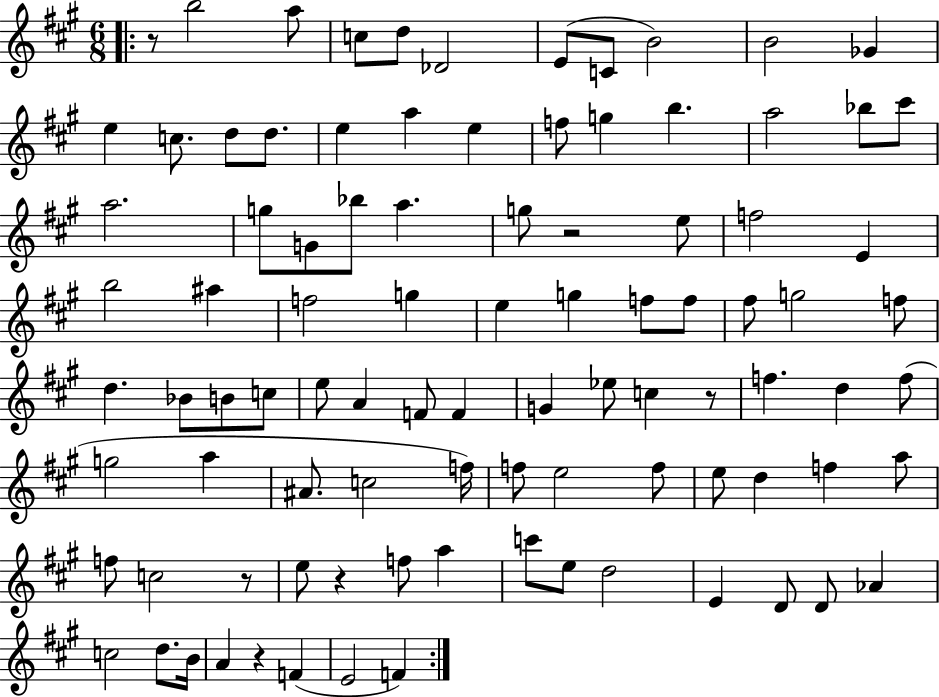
{
  \clef treble
  \numericTimeSignature
  \time 6/8
  \key a \major
  \repeat volta 2 { \bar ".|:" r8 b''2 a''8 | c''8 d''8 des'2 | e'8( c'8 b'2) | b'2 ges'4 | \break e''4 c''8. d''8 d''8. | e''4 a''4 e''4 | f''8 g''4 b''4. | a''2 bes''8 cis'''8 | \break a''2. | g''8 g'8 bes''8 a''4. | g''8 r2 e''8 | f''2 e'4 | \break b''2 ais''4 | f''2 g''4 | e''4 g''4 f''8 f''8 | fis''8 g''2 f''8 | \break d''4. bes'8 b'8 c''8 | e''8 a'4 f'8 f'4 | g'4 ees''8 c''4 r8 | f''4. d''4 f''8( | \break g''2 a''4 | ais'8. c''2 f''16) | f''8 e''2 f''8 | e''8 d''4 f''4 a''8 | \break f''8 c''2 r8 | e''8 r4 f''8 a''4 | c'''8 e''8 d''2 | e'4 d'8 d'8 aes'4 | \break c''2 d''8. b'16 | a'4 r4 f'4( | e'2 f'4) | }
}